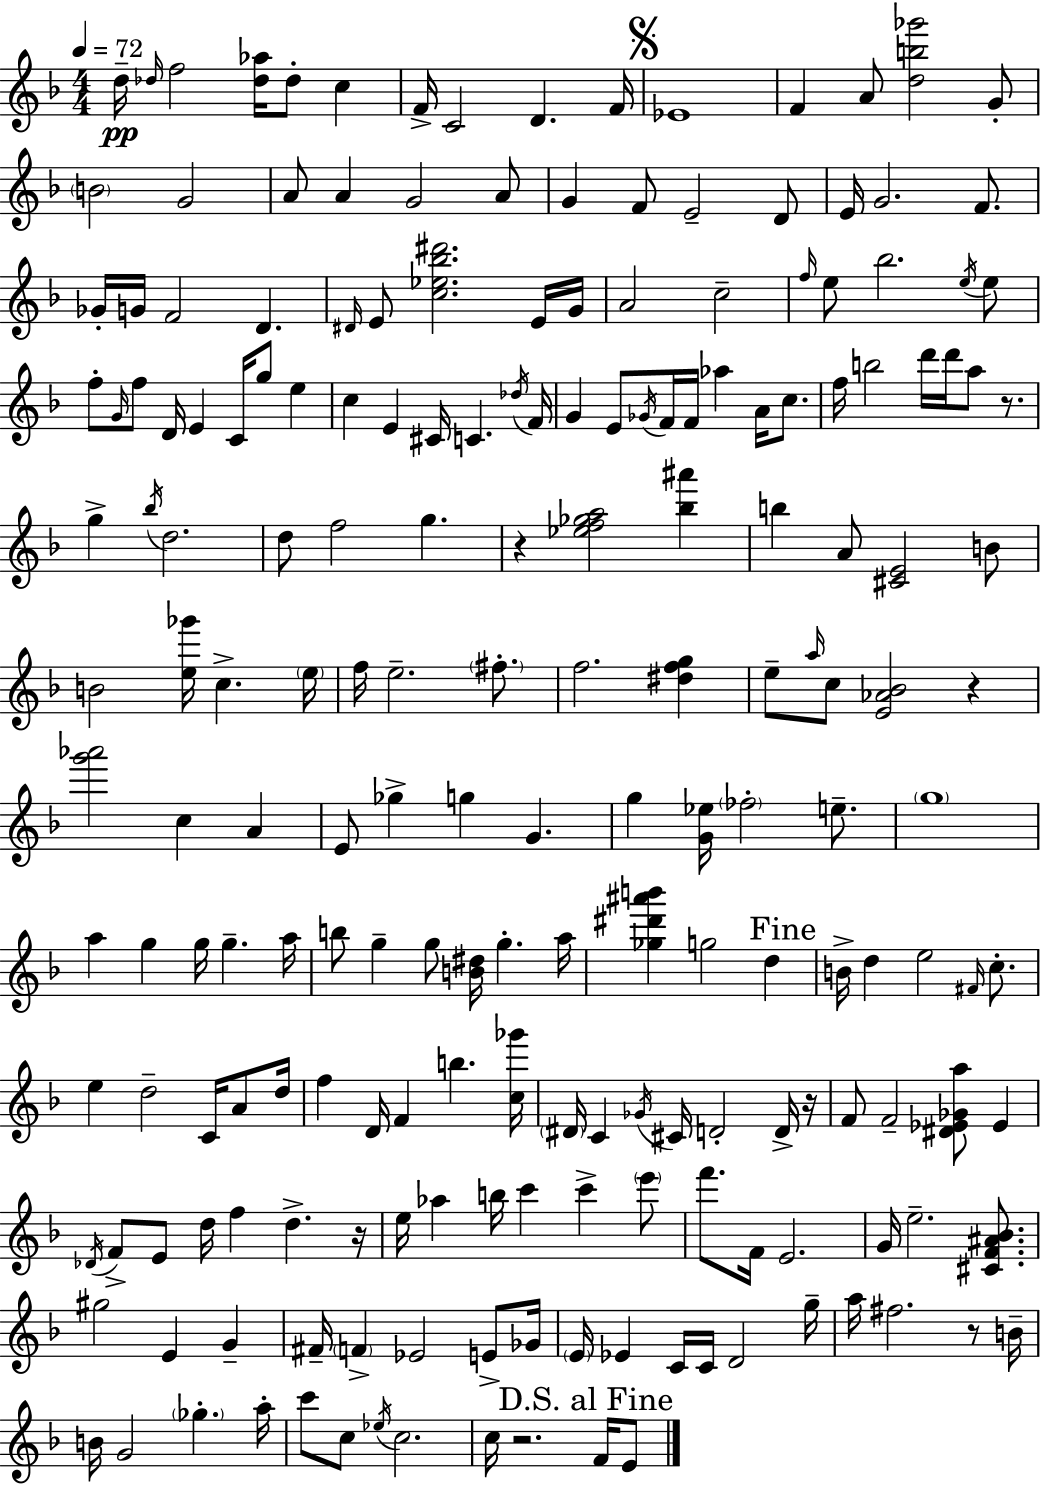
D5/s {Db5/s} F5/h [Db5,Ab5]/s Db5/e C5/q F4/s C4/h D4/q. F4/s Eb4/w F4/q A4/e [D5,B5,Gb6]/h G4/e B4/h G4/h A4/e A4/q G4/h A4/e G4/q F4/e E4/h D4/e E4/s G4/h. F4/e. Gb4/s G4/s F4/h D4/q. {D#4/s} E4/e [C5,Eb5,Bb5,D#6]/h. E4/s G4/s A4/h C5/h {F5/s} E5/e Bb5/h. {E5/s} E5/e F5/e {G4/s} F5/e D4/s E4/q C4/s G5/e E5/q C5/q E4/q C#4/s C4/q. {Db5/s} F4/s G4/q E4/e {Gb4/s} F4/s F4/s Ab5/q A4/s C5/e. F5/s B5/h D6/s D6/s A5/e R/e. G5/q {Bb5/s} D5/h. D5/e F5/h G5/q. R/q [Eb5,F5,Gb5,A5]/h [Bb5,A#6]/q B5/q A4/e [C#4,E4]/h B4/e B4/h [E5,Gb6]/s C5/q. E5/s F5/s E5/h. F#5/e. F5/h. [D#5,F5,G5]/q E5/e {A5/s} C5/e [E4,Ab4,Bb4]/h R/q [G6,Ab6]/h C5/q A4/q E4/e Gb5/q G5/q G4/q. G5/q [G4,Eb5]/s Fb5/h E5/e. G5/w A5/q G5/q G5/s G5/q. A5/s B5/e G5/q G5/e [B4,D#5]/s G5/q. A5/s [Gb5,D#6,A#6,B6]/q G5/h D5/q B4/s D5/q E5/h {F#4/s} C5/e. E5/q D5/h C4/s A4/e D5/s F5/q D4/s F4/q B5/q. [C5,Gb6]/s D#4/s C4/q {Gb4/s} C#4/s D4/h D4/s R/s F4/e F4/h [D#4,Eb4,Gb4,A5]/e Eb4/q {Db4/s} F4/e E4/e D5/s F5/q D5/q. R/s E5/s Ab5/q B5/s C6/q C6/q E6/e F6/e. F4/s E4/h. G4/s E5/h. [C#4,F4,A#4,Bb4]/e. G#5/h E4/q G4/q F#4/s F4/q Eb4/h E4/e Gb4/s E4/s Eb4/q C4/s C4/s D4/h G5/s A5/s F#5/h. R/e B4/s B4/s G4/h Gb5/q. A5/s C6/e C5/e {Eb5/s} C5/h. C5/s R/h. F4/s E4/e